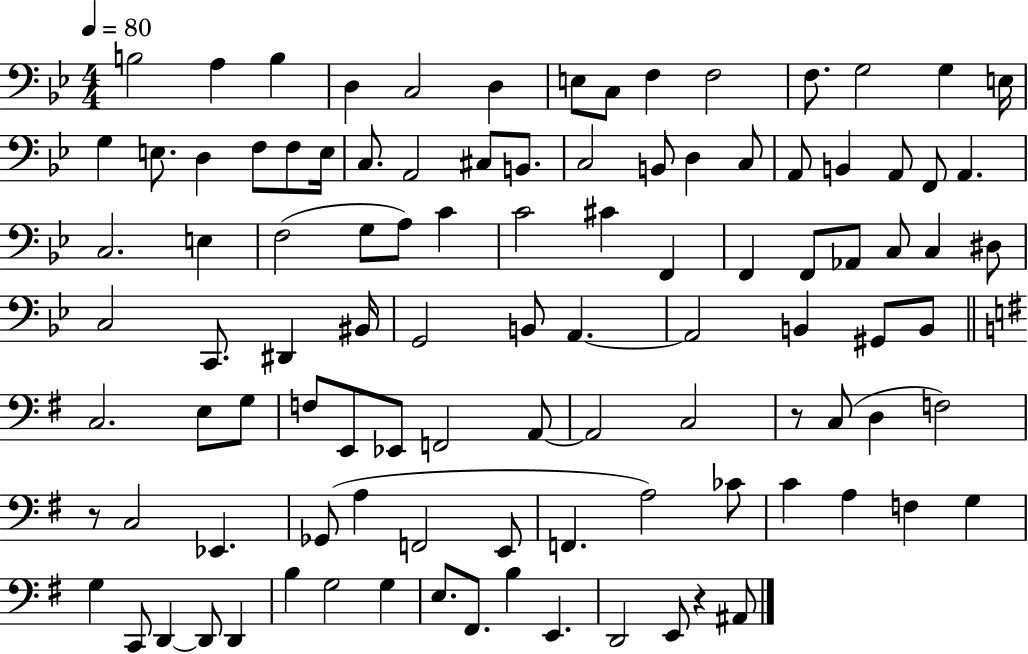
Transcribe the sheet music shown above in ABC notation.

X:1
T:
M:4/4
L:1/8
Q:1/4=80
K:Bb clef=bass
=B,4 A,2 =B,2 | D,2 C,4 D,2 | =E, C, F,2 F,4 | F,3/2 G,4 G,2 =E,/2 |
G,2 =E,3/2 D,2 F, F, =E,/2 | C,3/2 A,,4 ^C, =B,,3/2 | C,4 =B,, D,2 C, | A,, =B,,2 A,, F,, A,,3 |
C,6 =E,2 | (F,4 G, A,) C2 | C4 ^C2 F,,2 | F,,2 F,, _A,, C, C,2 ^D, |
C,4 C,,3/2 ^D,,2 ^B,,/2 | G,,4 =B,, A,,3- | A,,4 =B,,2 ^G,, =B,, ||
K:Em clef=bass
C,6 E, G, | =F, E,, _E,, =F,,4 A,,- | A,,4 C,4 | z (C, D,2 =F,4) |
z C,4 _E,,3 | (_G,, A,2 =F,,4 E,, | =F,,3 A,4) _C | C2 A,2 =F,2 G,2 |
G,2 C,, D,,2- D,, D,,2 | B,2 G,4 G,2 | E,3/2 F,,3/2 B,2 E,,3 | D,,4 E,, z2 ^A,, |]